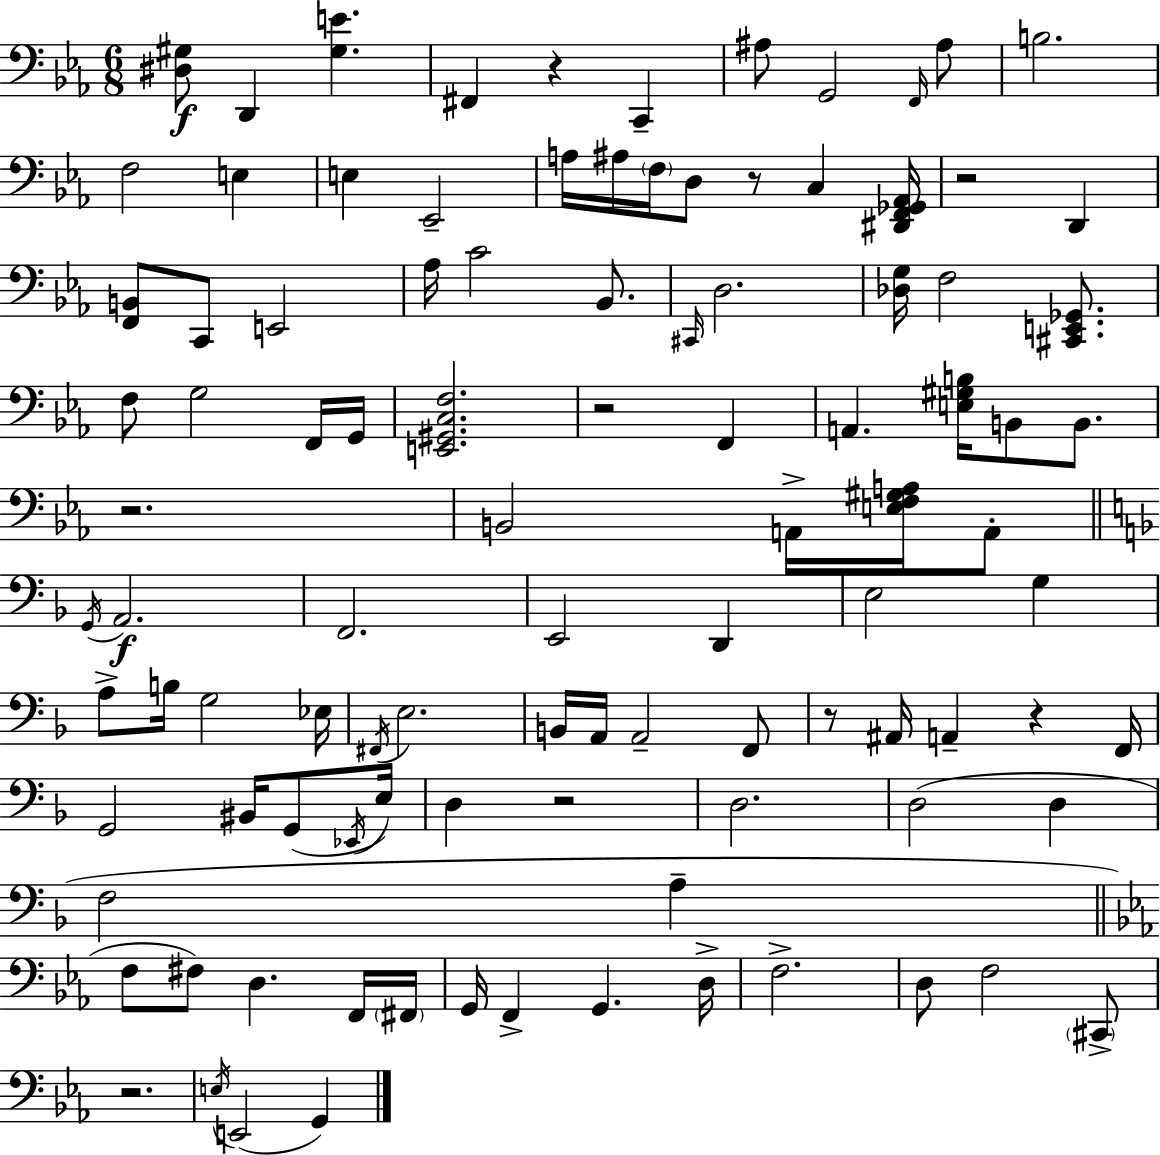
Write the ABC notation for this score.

X:1
T:
M:6/8
L:1/8
K:Eb clef=bass
!f![^D,^G,] =D,,2 [^G,=E]3 | ^F,,2 z2 !tenuto!C,,2 | ^A, G,,4 {F,,/2} ^A, | =B,6 |
F,4 =E,2 | =E,2 !tenuto!_E,,4 | =A,/2 ^A,/2 F,/2 D, z C,2 [^D,,F,,_G,,_A,,]/2 | z4 D,,2 |
[F,,=B,,] C,, =E,,4 | A,/2 C4 B,,3/2 | {^C,,/2} D,6 | [_D,G,]/2 F,4 [^C,,=E,,_G,,]3/2 |
F, G,4 F,,/2 G,,/2 | [=E,,^G,,C,F,]6 | z4 F,,2 | =A,,3 [=E,^G,=B,]/2 =B,, =B,,3/2 |
z6 | =B,,4 !accent!=A,,/2 [=E,F,^G,=A,]/2 .=A,, ||
K:F clef=bass
{/G,,/2} !f!A,,6 | F,,6 | E,,4 D,,2 | E,4 G,2 |
!accent!A, =B,/2 G,4 _E,/2 | {/^F,,/2} E,6 | =B,,/2 A,,/2 !tenuto!A,,4 F,, | z ^A,,/2 !tenuto!=A,,2 z2 F,,/2 |
G,,4 ^B,,/2 (G,, {/_E,,/2} =E,/2) | D,2 z4 | D,6 | (D,4 D,2 |
F,4 !tenuto!A,2 ||
K:Eb clef=bass
F, ^F,) D,3 =F,,/2 ^F,,/2 | G,,/2 !accent!F,,2 G,,3 !accent!D,/2 | !accent!F,6 | D, F,4 !accent!^C,, |
z6 | {/=E,/2} (=E,,4 G,,2) |]